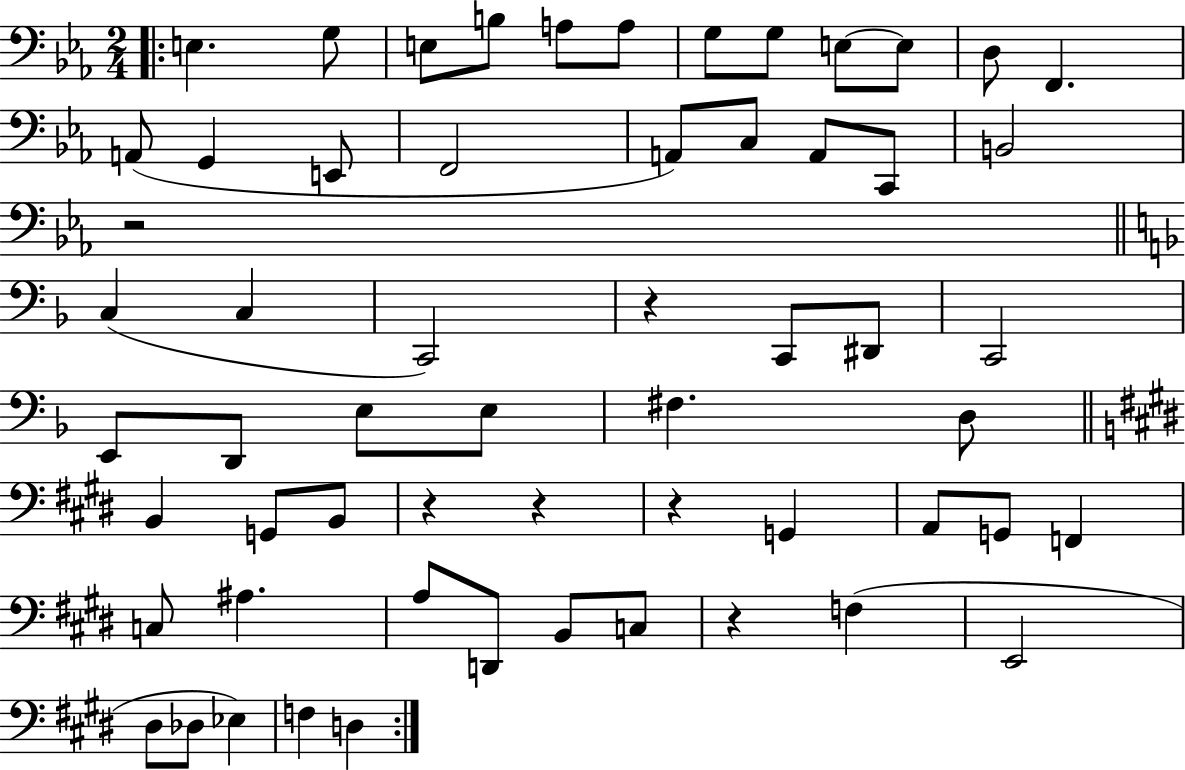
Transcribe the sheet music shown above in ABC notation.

X:1
T:
M:2/4
L:1/8
K:Eb clef=bass
|: =E,3 G, | =E, =B, =A, =A, | G, G, =E,- =E, | D, F,,3 |
(=A,, G,,2 =E,, | F,,4 | =A,,) C, =A,, C,, | =B,,4 |
z4 ||
K:F clef=bass
(C,2 C,2 | C,,4) | z2 C,, ^D,, | C,,4 |
E,, D,, E, E, | ^F,3 D, ||
K:E clef=bass
B,,2 =G,, B,, | z2 z2 | z2 =G,,2 | A,, =G,, =F,,2 |
=C, ^A,3 | A, =D,, B,, =C, | z2 (=F,2 | E,,4 |
D, _D, _E,2) | =F,2 =D,2 :|